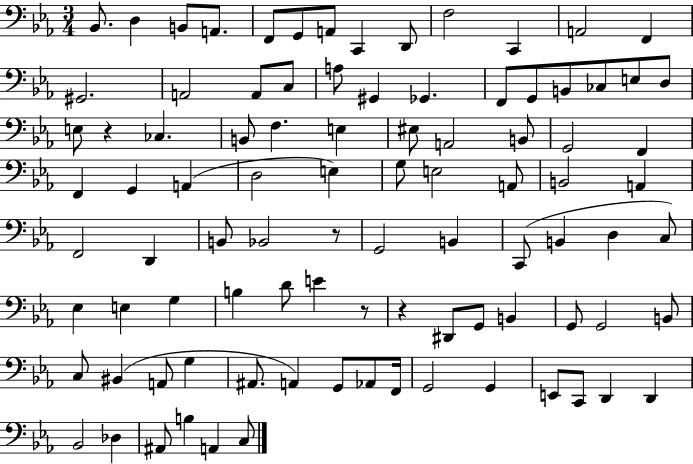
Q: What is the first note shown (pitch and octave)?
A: Bb2